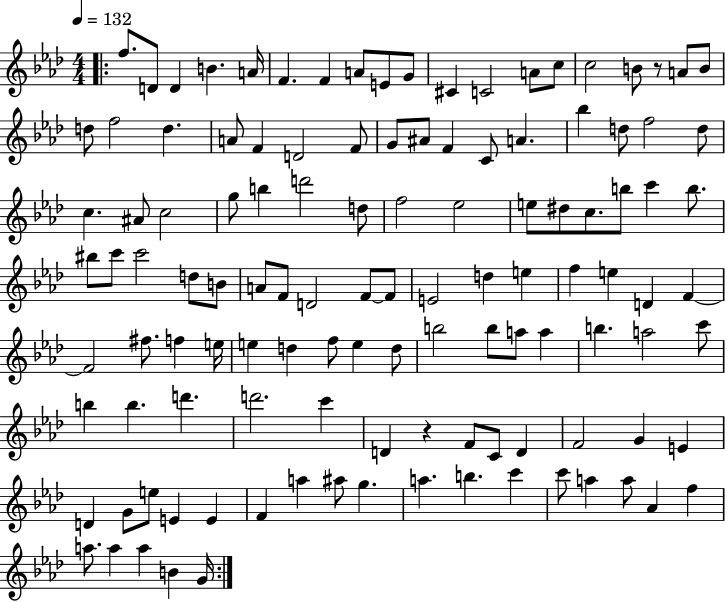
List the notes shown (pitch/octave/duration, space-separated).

F5/e. D4/e D4/q B4/q. A4/s F4/q. F4/q A4/e E4/e G4/e C#4/q C4/h A4/e C5/e C5/h B4/e R/e A4/e B4/e D5/e F5/h D5/q. A4/e F4/q D4/h F4/e G4/e A#4/e F4/q C4/e A4/q. Bb5/q D5/e F5/h D5/e C5/q. A#4/e C5/h G5/e B5/q D6/h D5/e F5/h Eb5/h E5/e D#5/e C5/e. B5/e C6/q B5/e. B#5/e C6/e C6/h D5/e B4/e A4/e F4/e D4/h F4/e F4/e E4/h D5/q E5/q F5/q E5/q D4/q F4/q F4/h F#5/e. F5/q E5/s E5/q D5/q F5/e E5/q D5/e B5/h B5/e A5/e A5/q B5/q. A5/h C6/e B5/q B5/q. D6/q. D6/h. C6/q D4/q R/q F4/e C4/e D4/q F4/h G4/q E4/q D4/q G4/e E5/e E4/q E4/q F4/q A5/q A#5/e G5/q. A5/q. B5/q. C6/q C6/e A5/q A5/e Ab4/q F5/q A5/e. A5/q A5/q B4/q G4/s